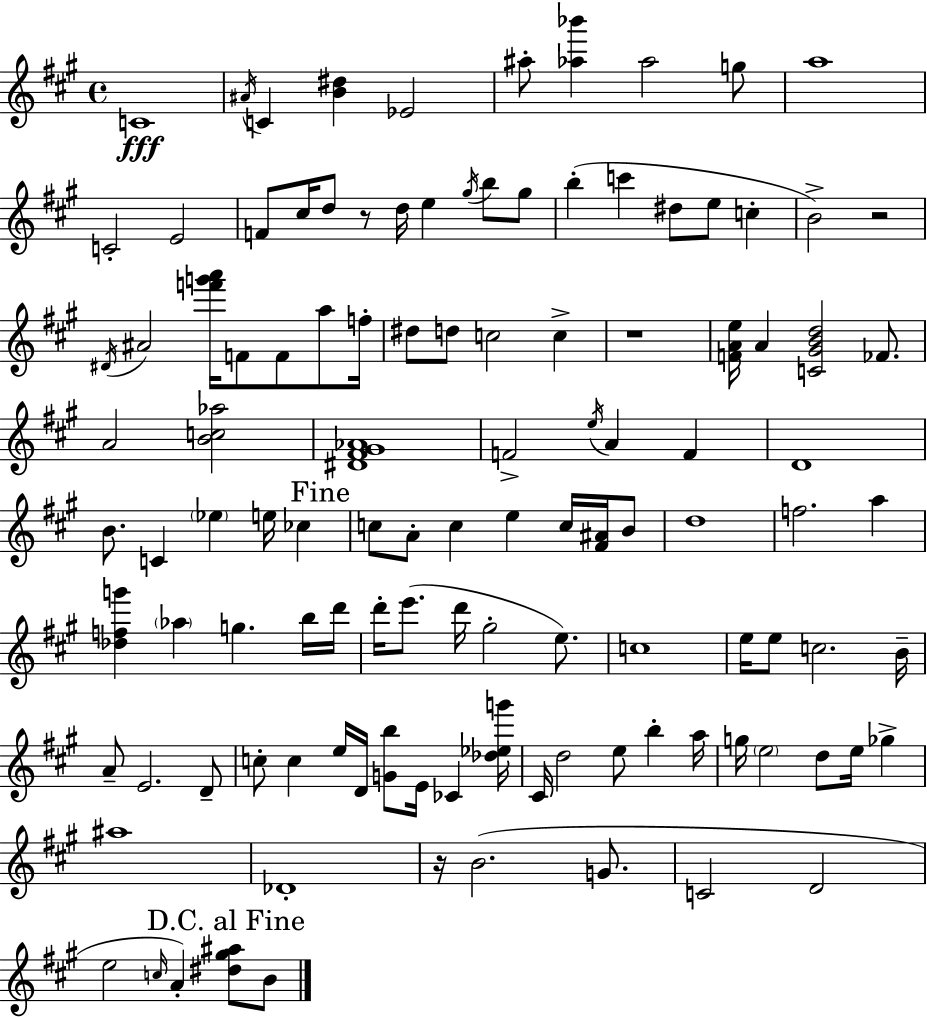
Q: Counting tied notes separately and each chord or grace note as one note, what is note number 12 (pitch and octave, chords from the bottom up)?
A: E4